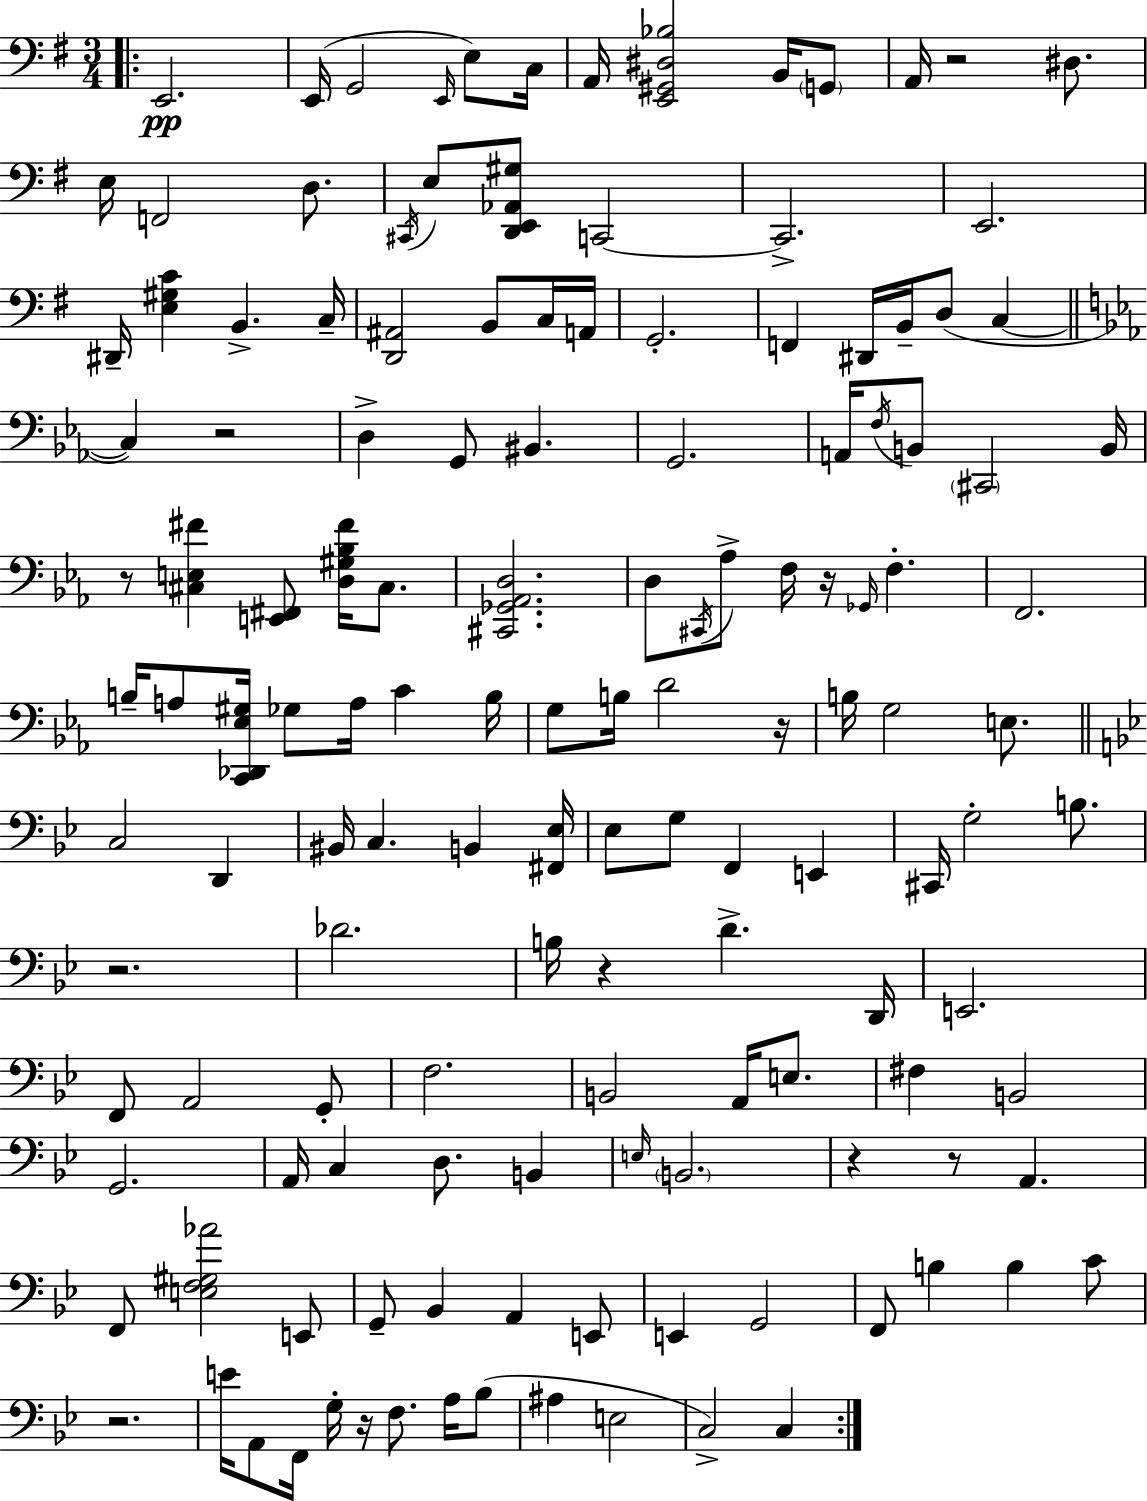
{
  \clef bass
  \numericTimeSignature
  \time 3/4
  \key g \major
  \repeat volta 2 { \bar ".|:" e,2.\pp | e,16( g,2 \grace { e,16 } e8) c16 | a,16 <e, gis, dis bes>2 b,16 \parenthesize g,8 | a,16 r2 dis8. | \break e16 f,2 d8. | \acciaccatura { cis,16 } e8 <d, e, aes, gis>8 c,2~ | c,2.-> | e,2. | \break dis,16-- <e gis c'>4 b,4.-> c16-- | <d, ais,>2 b,8 c16 a,16 | g,2.-. | f,4 dis,16 b,16-- d8( c4~ | \break \bar "||" \break \key c \minor c4) r2 | d4-> g,8 bis,4. | g,2. | a,16 \acciaccatura { f16 } b,8 \parenthesize cis,2 b,16 | \break r8 <cis e fis'>4 <e, fis,>8 <d gis bes fis'>16 cis8. | <cis, ges, aes, d>2. | d8 \acciaccatura { cis,16 } aes8-> f16 r16 \grace { ges,16 } f4.-. | f,2. | \break b16-- a8 <c, des, ees gis>16 ges8 a16 c'4 b16 | g8 b16 d'2 r16 | b16 g2 e8. | \bar "||" \break \key bes \major c2 d,4 | bis,16 c4. b,4 <fis, ees>16 | ees8 g8 f,4 e,4 | cis,16 g2-. b8. | \break r2. | des'2. | b16 r4 d'4.-> d,16 | e,2. | \break f,8 a,2 g,8-. | f2. | b,2 a,16 e8. | fis4 b,2 | \break g,2. | a,16 c4 d8. b,4 | \grace { e16 } \parenthesize b,2. | r4 r8 a,4. | \break f,8 <e f gis aes'>2 e,8 | g,8-- bes,4 a,4 e,8 | e,4 g,2 | f,8 b4 b4 c'8 | \break r2. | e'16 a,8 f,16 g16-. r16 f8. a16 bes8( | ais4 e2 | c2->) c4 | \break }
}